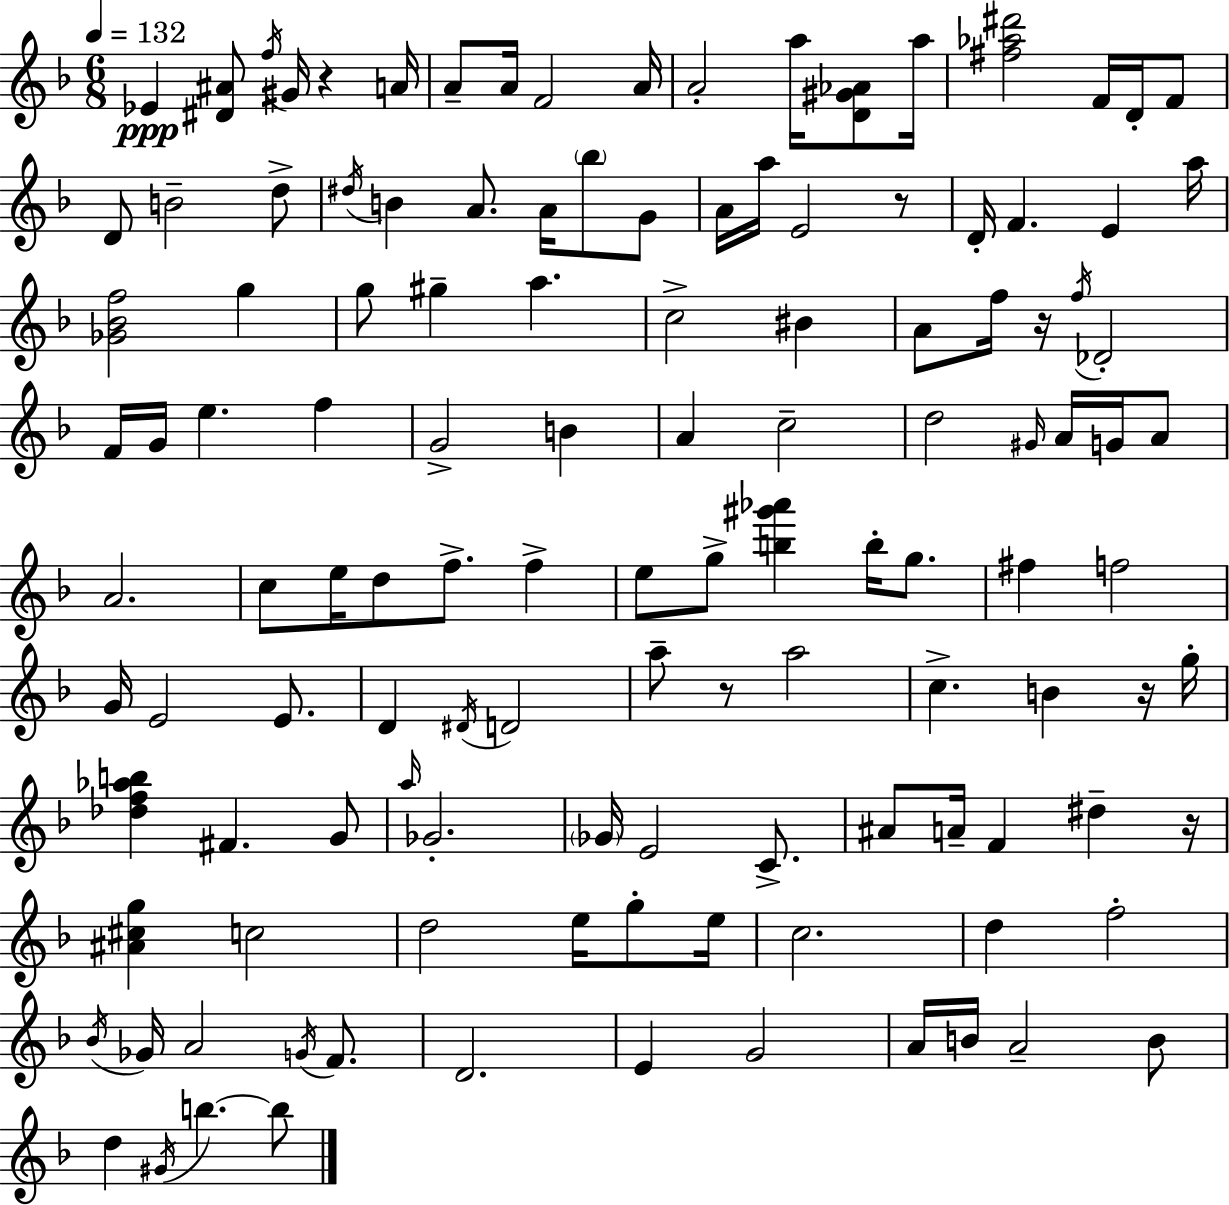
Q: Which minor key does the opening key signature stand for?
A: D minor